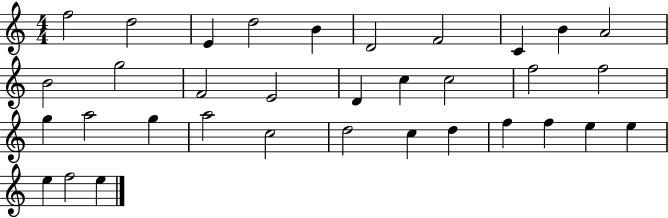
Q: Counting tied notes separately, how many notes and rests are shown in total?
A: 34